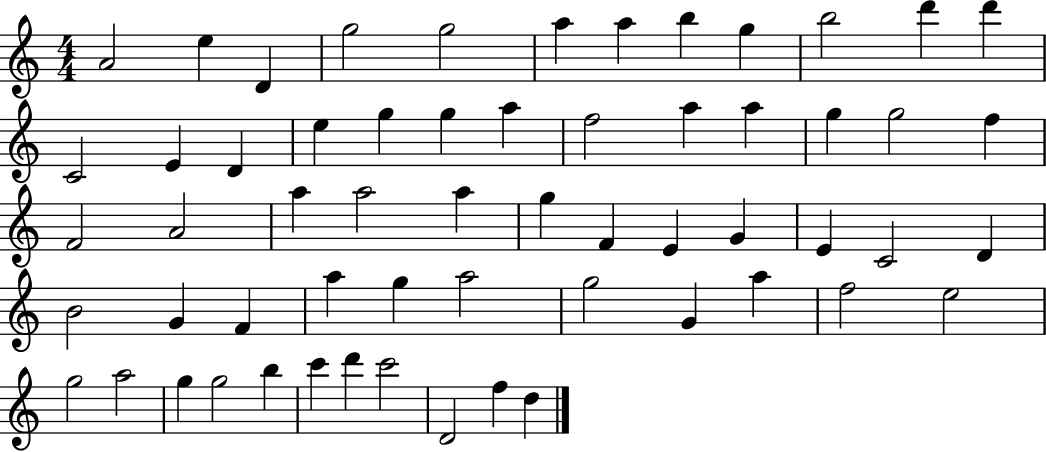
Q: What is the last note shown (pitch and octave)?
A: D5